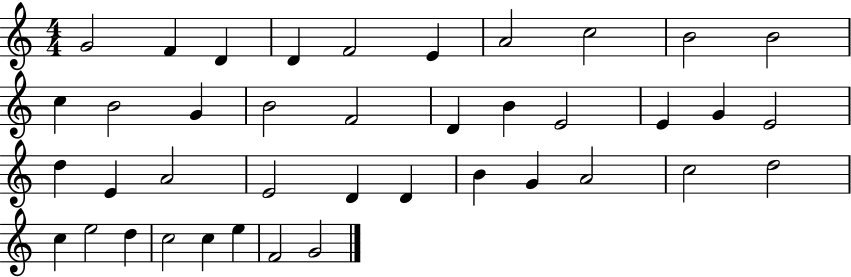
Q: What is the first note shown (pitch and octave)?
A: G4